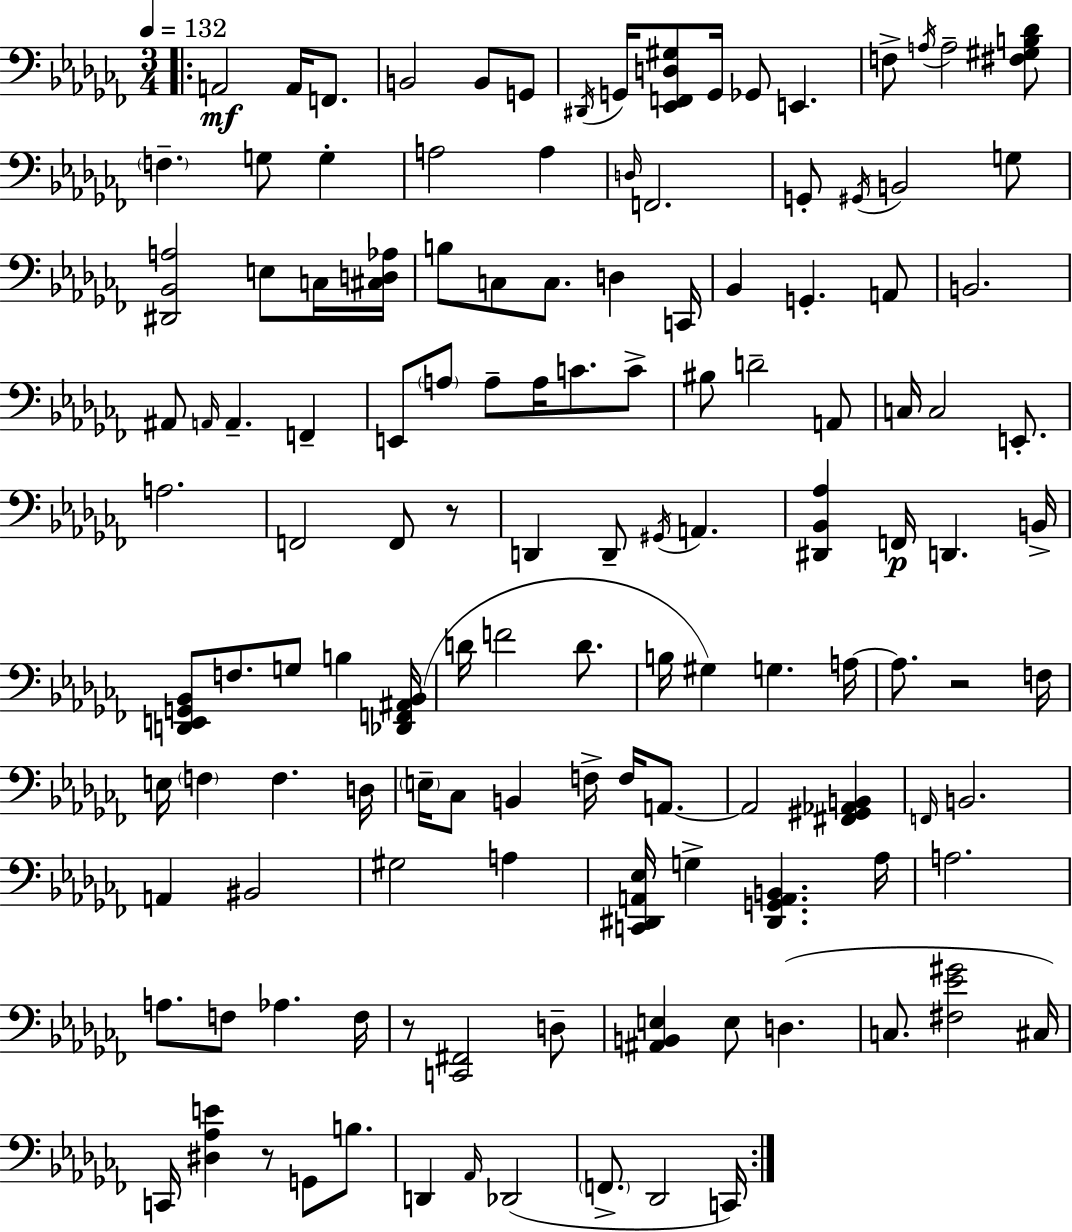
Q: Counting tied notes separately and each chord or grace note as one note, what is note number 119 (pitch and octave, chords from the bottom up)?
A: G2